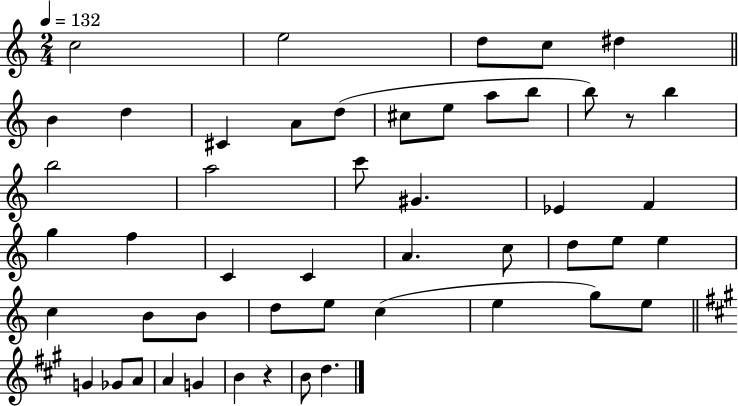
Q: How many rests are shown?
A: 2